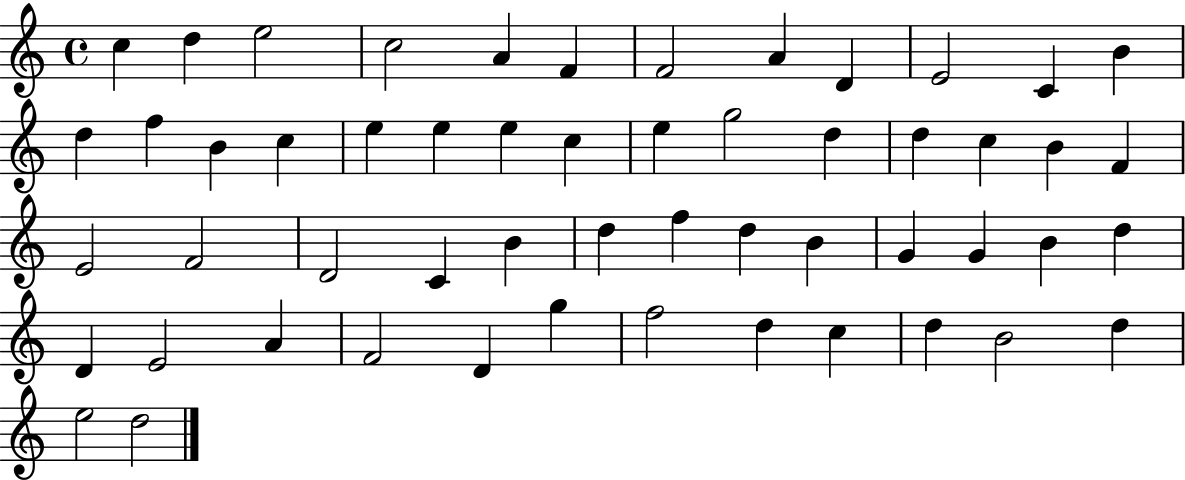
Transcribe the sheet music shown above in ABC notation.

X:1
T:
M:C
L:1/8
K:C
c2 d2 e4 | c4 A2 F2 | F4 A2 D2 | E4 C2 B2 |
d2 f2 B2 c2 | e2 e2 e2 c2 | e2 g4 d2 | d2 c2 B2 F2 |
E4 F4 | D4 C2 B2 | d2 f2 d2 B2 | G2 G2 B2 d2 |
D2 E4 A2 | F4 D2 g2 | f4 d2 c2 | d2 B4 d2 |
e4 d4 |]